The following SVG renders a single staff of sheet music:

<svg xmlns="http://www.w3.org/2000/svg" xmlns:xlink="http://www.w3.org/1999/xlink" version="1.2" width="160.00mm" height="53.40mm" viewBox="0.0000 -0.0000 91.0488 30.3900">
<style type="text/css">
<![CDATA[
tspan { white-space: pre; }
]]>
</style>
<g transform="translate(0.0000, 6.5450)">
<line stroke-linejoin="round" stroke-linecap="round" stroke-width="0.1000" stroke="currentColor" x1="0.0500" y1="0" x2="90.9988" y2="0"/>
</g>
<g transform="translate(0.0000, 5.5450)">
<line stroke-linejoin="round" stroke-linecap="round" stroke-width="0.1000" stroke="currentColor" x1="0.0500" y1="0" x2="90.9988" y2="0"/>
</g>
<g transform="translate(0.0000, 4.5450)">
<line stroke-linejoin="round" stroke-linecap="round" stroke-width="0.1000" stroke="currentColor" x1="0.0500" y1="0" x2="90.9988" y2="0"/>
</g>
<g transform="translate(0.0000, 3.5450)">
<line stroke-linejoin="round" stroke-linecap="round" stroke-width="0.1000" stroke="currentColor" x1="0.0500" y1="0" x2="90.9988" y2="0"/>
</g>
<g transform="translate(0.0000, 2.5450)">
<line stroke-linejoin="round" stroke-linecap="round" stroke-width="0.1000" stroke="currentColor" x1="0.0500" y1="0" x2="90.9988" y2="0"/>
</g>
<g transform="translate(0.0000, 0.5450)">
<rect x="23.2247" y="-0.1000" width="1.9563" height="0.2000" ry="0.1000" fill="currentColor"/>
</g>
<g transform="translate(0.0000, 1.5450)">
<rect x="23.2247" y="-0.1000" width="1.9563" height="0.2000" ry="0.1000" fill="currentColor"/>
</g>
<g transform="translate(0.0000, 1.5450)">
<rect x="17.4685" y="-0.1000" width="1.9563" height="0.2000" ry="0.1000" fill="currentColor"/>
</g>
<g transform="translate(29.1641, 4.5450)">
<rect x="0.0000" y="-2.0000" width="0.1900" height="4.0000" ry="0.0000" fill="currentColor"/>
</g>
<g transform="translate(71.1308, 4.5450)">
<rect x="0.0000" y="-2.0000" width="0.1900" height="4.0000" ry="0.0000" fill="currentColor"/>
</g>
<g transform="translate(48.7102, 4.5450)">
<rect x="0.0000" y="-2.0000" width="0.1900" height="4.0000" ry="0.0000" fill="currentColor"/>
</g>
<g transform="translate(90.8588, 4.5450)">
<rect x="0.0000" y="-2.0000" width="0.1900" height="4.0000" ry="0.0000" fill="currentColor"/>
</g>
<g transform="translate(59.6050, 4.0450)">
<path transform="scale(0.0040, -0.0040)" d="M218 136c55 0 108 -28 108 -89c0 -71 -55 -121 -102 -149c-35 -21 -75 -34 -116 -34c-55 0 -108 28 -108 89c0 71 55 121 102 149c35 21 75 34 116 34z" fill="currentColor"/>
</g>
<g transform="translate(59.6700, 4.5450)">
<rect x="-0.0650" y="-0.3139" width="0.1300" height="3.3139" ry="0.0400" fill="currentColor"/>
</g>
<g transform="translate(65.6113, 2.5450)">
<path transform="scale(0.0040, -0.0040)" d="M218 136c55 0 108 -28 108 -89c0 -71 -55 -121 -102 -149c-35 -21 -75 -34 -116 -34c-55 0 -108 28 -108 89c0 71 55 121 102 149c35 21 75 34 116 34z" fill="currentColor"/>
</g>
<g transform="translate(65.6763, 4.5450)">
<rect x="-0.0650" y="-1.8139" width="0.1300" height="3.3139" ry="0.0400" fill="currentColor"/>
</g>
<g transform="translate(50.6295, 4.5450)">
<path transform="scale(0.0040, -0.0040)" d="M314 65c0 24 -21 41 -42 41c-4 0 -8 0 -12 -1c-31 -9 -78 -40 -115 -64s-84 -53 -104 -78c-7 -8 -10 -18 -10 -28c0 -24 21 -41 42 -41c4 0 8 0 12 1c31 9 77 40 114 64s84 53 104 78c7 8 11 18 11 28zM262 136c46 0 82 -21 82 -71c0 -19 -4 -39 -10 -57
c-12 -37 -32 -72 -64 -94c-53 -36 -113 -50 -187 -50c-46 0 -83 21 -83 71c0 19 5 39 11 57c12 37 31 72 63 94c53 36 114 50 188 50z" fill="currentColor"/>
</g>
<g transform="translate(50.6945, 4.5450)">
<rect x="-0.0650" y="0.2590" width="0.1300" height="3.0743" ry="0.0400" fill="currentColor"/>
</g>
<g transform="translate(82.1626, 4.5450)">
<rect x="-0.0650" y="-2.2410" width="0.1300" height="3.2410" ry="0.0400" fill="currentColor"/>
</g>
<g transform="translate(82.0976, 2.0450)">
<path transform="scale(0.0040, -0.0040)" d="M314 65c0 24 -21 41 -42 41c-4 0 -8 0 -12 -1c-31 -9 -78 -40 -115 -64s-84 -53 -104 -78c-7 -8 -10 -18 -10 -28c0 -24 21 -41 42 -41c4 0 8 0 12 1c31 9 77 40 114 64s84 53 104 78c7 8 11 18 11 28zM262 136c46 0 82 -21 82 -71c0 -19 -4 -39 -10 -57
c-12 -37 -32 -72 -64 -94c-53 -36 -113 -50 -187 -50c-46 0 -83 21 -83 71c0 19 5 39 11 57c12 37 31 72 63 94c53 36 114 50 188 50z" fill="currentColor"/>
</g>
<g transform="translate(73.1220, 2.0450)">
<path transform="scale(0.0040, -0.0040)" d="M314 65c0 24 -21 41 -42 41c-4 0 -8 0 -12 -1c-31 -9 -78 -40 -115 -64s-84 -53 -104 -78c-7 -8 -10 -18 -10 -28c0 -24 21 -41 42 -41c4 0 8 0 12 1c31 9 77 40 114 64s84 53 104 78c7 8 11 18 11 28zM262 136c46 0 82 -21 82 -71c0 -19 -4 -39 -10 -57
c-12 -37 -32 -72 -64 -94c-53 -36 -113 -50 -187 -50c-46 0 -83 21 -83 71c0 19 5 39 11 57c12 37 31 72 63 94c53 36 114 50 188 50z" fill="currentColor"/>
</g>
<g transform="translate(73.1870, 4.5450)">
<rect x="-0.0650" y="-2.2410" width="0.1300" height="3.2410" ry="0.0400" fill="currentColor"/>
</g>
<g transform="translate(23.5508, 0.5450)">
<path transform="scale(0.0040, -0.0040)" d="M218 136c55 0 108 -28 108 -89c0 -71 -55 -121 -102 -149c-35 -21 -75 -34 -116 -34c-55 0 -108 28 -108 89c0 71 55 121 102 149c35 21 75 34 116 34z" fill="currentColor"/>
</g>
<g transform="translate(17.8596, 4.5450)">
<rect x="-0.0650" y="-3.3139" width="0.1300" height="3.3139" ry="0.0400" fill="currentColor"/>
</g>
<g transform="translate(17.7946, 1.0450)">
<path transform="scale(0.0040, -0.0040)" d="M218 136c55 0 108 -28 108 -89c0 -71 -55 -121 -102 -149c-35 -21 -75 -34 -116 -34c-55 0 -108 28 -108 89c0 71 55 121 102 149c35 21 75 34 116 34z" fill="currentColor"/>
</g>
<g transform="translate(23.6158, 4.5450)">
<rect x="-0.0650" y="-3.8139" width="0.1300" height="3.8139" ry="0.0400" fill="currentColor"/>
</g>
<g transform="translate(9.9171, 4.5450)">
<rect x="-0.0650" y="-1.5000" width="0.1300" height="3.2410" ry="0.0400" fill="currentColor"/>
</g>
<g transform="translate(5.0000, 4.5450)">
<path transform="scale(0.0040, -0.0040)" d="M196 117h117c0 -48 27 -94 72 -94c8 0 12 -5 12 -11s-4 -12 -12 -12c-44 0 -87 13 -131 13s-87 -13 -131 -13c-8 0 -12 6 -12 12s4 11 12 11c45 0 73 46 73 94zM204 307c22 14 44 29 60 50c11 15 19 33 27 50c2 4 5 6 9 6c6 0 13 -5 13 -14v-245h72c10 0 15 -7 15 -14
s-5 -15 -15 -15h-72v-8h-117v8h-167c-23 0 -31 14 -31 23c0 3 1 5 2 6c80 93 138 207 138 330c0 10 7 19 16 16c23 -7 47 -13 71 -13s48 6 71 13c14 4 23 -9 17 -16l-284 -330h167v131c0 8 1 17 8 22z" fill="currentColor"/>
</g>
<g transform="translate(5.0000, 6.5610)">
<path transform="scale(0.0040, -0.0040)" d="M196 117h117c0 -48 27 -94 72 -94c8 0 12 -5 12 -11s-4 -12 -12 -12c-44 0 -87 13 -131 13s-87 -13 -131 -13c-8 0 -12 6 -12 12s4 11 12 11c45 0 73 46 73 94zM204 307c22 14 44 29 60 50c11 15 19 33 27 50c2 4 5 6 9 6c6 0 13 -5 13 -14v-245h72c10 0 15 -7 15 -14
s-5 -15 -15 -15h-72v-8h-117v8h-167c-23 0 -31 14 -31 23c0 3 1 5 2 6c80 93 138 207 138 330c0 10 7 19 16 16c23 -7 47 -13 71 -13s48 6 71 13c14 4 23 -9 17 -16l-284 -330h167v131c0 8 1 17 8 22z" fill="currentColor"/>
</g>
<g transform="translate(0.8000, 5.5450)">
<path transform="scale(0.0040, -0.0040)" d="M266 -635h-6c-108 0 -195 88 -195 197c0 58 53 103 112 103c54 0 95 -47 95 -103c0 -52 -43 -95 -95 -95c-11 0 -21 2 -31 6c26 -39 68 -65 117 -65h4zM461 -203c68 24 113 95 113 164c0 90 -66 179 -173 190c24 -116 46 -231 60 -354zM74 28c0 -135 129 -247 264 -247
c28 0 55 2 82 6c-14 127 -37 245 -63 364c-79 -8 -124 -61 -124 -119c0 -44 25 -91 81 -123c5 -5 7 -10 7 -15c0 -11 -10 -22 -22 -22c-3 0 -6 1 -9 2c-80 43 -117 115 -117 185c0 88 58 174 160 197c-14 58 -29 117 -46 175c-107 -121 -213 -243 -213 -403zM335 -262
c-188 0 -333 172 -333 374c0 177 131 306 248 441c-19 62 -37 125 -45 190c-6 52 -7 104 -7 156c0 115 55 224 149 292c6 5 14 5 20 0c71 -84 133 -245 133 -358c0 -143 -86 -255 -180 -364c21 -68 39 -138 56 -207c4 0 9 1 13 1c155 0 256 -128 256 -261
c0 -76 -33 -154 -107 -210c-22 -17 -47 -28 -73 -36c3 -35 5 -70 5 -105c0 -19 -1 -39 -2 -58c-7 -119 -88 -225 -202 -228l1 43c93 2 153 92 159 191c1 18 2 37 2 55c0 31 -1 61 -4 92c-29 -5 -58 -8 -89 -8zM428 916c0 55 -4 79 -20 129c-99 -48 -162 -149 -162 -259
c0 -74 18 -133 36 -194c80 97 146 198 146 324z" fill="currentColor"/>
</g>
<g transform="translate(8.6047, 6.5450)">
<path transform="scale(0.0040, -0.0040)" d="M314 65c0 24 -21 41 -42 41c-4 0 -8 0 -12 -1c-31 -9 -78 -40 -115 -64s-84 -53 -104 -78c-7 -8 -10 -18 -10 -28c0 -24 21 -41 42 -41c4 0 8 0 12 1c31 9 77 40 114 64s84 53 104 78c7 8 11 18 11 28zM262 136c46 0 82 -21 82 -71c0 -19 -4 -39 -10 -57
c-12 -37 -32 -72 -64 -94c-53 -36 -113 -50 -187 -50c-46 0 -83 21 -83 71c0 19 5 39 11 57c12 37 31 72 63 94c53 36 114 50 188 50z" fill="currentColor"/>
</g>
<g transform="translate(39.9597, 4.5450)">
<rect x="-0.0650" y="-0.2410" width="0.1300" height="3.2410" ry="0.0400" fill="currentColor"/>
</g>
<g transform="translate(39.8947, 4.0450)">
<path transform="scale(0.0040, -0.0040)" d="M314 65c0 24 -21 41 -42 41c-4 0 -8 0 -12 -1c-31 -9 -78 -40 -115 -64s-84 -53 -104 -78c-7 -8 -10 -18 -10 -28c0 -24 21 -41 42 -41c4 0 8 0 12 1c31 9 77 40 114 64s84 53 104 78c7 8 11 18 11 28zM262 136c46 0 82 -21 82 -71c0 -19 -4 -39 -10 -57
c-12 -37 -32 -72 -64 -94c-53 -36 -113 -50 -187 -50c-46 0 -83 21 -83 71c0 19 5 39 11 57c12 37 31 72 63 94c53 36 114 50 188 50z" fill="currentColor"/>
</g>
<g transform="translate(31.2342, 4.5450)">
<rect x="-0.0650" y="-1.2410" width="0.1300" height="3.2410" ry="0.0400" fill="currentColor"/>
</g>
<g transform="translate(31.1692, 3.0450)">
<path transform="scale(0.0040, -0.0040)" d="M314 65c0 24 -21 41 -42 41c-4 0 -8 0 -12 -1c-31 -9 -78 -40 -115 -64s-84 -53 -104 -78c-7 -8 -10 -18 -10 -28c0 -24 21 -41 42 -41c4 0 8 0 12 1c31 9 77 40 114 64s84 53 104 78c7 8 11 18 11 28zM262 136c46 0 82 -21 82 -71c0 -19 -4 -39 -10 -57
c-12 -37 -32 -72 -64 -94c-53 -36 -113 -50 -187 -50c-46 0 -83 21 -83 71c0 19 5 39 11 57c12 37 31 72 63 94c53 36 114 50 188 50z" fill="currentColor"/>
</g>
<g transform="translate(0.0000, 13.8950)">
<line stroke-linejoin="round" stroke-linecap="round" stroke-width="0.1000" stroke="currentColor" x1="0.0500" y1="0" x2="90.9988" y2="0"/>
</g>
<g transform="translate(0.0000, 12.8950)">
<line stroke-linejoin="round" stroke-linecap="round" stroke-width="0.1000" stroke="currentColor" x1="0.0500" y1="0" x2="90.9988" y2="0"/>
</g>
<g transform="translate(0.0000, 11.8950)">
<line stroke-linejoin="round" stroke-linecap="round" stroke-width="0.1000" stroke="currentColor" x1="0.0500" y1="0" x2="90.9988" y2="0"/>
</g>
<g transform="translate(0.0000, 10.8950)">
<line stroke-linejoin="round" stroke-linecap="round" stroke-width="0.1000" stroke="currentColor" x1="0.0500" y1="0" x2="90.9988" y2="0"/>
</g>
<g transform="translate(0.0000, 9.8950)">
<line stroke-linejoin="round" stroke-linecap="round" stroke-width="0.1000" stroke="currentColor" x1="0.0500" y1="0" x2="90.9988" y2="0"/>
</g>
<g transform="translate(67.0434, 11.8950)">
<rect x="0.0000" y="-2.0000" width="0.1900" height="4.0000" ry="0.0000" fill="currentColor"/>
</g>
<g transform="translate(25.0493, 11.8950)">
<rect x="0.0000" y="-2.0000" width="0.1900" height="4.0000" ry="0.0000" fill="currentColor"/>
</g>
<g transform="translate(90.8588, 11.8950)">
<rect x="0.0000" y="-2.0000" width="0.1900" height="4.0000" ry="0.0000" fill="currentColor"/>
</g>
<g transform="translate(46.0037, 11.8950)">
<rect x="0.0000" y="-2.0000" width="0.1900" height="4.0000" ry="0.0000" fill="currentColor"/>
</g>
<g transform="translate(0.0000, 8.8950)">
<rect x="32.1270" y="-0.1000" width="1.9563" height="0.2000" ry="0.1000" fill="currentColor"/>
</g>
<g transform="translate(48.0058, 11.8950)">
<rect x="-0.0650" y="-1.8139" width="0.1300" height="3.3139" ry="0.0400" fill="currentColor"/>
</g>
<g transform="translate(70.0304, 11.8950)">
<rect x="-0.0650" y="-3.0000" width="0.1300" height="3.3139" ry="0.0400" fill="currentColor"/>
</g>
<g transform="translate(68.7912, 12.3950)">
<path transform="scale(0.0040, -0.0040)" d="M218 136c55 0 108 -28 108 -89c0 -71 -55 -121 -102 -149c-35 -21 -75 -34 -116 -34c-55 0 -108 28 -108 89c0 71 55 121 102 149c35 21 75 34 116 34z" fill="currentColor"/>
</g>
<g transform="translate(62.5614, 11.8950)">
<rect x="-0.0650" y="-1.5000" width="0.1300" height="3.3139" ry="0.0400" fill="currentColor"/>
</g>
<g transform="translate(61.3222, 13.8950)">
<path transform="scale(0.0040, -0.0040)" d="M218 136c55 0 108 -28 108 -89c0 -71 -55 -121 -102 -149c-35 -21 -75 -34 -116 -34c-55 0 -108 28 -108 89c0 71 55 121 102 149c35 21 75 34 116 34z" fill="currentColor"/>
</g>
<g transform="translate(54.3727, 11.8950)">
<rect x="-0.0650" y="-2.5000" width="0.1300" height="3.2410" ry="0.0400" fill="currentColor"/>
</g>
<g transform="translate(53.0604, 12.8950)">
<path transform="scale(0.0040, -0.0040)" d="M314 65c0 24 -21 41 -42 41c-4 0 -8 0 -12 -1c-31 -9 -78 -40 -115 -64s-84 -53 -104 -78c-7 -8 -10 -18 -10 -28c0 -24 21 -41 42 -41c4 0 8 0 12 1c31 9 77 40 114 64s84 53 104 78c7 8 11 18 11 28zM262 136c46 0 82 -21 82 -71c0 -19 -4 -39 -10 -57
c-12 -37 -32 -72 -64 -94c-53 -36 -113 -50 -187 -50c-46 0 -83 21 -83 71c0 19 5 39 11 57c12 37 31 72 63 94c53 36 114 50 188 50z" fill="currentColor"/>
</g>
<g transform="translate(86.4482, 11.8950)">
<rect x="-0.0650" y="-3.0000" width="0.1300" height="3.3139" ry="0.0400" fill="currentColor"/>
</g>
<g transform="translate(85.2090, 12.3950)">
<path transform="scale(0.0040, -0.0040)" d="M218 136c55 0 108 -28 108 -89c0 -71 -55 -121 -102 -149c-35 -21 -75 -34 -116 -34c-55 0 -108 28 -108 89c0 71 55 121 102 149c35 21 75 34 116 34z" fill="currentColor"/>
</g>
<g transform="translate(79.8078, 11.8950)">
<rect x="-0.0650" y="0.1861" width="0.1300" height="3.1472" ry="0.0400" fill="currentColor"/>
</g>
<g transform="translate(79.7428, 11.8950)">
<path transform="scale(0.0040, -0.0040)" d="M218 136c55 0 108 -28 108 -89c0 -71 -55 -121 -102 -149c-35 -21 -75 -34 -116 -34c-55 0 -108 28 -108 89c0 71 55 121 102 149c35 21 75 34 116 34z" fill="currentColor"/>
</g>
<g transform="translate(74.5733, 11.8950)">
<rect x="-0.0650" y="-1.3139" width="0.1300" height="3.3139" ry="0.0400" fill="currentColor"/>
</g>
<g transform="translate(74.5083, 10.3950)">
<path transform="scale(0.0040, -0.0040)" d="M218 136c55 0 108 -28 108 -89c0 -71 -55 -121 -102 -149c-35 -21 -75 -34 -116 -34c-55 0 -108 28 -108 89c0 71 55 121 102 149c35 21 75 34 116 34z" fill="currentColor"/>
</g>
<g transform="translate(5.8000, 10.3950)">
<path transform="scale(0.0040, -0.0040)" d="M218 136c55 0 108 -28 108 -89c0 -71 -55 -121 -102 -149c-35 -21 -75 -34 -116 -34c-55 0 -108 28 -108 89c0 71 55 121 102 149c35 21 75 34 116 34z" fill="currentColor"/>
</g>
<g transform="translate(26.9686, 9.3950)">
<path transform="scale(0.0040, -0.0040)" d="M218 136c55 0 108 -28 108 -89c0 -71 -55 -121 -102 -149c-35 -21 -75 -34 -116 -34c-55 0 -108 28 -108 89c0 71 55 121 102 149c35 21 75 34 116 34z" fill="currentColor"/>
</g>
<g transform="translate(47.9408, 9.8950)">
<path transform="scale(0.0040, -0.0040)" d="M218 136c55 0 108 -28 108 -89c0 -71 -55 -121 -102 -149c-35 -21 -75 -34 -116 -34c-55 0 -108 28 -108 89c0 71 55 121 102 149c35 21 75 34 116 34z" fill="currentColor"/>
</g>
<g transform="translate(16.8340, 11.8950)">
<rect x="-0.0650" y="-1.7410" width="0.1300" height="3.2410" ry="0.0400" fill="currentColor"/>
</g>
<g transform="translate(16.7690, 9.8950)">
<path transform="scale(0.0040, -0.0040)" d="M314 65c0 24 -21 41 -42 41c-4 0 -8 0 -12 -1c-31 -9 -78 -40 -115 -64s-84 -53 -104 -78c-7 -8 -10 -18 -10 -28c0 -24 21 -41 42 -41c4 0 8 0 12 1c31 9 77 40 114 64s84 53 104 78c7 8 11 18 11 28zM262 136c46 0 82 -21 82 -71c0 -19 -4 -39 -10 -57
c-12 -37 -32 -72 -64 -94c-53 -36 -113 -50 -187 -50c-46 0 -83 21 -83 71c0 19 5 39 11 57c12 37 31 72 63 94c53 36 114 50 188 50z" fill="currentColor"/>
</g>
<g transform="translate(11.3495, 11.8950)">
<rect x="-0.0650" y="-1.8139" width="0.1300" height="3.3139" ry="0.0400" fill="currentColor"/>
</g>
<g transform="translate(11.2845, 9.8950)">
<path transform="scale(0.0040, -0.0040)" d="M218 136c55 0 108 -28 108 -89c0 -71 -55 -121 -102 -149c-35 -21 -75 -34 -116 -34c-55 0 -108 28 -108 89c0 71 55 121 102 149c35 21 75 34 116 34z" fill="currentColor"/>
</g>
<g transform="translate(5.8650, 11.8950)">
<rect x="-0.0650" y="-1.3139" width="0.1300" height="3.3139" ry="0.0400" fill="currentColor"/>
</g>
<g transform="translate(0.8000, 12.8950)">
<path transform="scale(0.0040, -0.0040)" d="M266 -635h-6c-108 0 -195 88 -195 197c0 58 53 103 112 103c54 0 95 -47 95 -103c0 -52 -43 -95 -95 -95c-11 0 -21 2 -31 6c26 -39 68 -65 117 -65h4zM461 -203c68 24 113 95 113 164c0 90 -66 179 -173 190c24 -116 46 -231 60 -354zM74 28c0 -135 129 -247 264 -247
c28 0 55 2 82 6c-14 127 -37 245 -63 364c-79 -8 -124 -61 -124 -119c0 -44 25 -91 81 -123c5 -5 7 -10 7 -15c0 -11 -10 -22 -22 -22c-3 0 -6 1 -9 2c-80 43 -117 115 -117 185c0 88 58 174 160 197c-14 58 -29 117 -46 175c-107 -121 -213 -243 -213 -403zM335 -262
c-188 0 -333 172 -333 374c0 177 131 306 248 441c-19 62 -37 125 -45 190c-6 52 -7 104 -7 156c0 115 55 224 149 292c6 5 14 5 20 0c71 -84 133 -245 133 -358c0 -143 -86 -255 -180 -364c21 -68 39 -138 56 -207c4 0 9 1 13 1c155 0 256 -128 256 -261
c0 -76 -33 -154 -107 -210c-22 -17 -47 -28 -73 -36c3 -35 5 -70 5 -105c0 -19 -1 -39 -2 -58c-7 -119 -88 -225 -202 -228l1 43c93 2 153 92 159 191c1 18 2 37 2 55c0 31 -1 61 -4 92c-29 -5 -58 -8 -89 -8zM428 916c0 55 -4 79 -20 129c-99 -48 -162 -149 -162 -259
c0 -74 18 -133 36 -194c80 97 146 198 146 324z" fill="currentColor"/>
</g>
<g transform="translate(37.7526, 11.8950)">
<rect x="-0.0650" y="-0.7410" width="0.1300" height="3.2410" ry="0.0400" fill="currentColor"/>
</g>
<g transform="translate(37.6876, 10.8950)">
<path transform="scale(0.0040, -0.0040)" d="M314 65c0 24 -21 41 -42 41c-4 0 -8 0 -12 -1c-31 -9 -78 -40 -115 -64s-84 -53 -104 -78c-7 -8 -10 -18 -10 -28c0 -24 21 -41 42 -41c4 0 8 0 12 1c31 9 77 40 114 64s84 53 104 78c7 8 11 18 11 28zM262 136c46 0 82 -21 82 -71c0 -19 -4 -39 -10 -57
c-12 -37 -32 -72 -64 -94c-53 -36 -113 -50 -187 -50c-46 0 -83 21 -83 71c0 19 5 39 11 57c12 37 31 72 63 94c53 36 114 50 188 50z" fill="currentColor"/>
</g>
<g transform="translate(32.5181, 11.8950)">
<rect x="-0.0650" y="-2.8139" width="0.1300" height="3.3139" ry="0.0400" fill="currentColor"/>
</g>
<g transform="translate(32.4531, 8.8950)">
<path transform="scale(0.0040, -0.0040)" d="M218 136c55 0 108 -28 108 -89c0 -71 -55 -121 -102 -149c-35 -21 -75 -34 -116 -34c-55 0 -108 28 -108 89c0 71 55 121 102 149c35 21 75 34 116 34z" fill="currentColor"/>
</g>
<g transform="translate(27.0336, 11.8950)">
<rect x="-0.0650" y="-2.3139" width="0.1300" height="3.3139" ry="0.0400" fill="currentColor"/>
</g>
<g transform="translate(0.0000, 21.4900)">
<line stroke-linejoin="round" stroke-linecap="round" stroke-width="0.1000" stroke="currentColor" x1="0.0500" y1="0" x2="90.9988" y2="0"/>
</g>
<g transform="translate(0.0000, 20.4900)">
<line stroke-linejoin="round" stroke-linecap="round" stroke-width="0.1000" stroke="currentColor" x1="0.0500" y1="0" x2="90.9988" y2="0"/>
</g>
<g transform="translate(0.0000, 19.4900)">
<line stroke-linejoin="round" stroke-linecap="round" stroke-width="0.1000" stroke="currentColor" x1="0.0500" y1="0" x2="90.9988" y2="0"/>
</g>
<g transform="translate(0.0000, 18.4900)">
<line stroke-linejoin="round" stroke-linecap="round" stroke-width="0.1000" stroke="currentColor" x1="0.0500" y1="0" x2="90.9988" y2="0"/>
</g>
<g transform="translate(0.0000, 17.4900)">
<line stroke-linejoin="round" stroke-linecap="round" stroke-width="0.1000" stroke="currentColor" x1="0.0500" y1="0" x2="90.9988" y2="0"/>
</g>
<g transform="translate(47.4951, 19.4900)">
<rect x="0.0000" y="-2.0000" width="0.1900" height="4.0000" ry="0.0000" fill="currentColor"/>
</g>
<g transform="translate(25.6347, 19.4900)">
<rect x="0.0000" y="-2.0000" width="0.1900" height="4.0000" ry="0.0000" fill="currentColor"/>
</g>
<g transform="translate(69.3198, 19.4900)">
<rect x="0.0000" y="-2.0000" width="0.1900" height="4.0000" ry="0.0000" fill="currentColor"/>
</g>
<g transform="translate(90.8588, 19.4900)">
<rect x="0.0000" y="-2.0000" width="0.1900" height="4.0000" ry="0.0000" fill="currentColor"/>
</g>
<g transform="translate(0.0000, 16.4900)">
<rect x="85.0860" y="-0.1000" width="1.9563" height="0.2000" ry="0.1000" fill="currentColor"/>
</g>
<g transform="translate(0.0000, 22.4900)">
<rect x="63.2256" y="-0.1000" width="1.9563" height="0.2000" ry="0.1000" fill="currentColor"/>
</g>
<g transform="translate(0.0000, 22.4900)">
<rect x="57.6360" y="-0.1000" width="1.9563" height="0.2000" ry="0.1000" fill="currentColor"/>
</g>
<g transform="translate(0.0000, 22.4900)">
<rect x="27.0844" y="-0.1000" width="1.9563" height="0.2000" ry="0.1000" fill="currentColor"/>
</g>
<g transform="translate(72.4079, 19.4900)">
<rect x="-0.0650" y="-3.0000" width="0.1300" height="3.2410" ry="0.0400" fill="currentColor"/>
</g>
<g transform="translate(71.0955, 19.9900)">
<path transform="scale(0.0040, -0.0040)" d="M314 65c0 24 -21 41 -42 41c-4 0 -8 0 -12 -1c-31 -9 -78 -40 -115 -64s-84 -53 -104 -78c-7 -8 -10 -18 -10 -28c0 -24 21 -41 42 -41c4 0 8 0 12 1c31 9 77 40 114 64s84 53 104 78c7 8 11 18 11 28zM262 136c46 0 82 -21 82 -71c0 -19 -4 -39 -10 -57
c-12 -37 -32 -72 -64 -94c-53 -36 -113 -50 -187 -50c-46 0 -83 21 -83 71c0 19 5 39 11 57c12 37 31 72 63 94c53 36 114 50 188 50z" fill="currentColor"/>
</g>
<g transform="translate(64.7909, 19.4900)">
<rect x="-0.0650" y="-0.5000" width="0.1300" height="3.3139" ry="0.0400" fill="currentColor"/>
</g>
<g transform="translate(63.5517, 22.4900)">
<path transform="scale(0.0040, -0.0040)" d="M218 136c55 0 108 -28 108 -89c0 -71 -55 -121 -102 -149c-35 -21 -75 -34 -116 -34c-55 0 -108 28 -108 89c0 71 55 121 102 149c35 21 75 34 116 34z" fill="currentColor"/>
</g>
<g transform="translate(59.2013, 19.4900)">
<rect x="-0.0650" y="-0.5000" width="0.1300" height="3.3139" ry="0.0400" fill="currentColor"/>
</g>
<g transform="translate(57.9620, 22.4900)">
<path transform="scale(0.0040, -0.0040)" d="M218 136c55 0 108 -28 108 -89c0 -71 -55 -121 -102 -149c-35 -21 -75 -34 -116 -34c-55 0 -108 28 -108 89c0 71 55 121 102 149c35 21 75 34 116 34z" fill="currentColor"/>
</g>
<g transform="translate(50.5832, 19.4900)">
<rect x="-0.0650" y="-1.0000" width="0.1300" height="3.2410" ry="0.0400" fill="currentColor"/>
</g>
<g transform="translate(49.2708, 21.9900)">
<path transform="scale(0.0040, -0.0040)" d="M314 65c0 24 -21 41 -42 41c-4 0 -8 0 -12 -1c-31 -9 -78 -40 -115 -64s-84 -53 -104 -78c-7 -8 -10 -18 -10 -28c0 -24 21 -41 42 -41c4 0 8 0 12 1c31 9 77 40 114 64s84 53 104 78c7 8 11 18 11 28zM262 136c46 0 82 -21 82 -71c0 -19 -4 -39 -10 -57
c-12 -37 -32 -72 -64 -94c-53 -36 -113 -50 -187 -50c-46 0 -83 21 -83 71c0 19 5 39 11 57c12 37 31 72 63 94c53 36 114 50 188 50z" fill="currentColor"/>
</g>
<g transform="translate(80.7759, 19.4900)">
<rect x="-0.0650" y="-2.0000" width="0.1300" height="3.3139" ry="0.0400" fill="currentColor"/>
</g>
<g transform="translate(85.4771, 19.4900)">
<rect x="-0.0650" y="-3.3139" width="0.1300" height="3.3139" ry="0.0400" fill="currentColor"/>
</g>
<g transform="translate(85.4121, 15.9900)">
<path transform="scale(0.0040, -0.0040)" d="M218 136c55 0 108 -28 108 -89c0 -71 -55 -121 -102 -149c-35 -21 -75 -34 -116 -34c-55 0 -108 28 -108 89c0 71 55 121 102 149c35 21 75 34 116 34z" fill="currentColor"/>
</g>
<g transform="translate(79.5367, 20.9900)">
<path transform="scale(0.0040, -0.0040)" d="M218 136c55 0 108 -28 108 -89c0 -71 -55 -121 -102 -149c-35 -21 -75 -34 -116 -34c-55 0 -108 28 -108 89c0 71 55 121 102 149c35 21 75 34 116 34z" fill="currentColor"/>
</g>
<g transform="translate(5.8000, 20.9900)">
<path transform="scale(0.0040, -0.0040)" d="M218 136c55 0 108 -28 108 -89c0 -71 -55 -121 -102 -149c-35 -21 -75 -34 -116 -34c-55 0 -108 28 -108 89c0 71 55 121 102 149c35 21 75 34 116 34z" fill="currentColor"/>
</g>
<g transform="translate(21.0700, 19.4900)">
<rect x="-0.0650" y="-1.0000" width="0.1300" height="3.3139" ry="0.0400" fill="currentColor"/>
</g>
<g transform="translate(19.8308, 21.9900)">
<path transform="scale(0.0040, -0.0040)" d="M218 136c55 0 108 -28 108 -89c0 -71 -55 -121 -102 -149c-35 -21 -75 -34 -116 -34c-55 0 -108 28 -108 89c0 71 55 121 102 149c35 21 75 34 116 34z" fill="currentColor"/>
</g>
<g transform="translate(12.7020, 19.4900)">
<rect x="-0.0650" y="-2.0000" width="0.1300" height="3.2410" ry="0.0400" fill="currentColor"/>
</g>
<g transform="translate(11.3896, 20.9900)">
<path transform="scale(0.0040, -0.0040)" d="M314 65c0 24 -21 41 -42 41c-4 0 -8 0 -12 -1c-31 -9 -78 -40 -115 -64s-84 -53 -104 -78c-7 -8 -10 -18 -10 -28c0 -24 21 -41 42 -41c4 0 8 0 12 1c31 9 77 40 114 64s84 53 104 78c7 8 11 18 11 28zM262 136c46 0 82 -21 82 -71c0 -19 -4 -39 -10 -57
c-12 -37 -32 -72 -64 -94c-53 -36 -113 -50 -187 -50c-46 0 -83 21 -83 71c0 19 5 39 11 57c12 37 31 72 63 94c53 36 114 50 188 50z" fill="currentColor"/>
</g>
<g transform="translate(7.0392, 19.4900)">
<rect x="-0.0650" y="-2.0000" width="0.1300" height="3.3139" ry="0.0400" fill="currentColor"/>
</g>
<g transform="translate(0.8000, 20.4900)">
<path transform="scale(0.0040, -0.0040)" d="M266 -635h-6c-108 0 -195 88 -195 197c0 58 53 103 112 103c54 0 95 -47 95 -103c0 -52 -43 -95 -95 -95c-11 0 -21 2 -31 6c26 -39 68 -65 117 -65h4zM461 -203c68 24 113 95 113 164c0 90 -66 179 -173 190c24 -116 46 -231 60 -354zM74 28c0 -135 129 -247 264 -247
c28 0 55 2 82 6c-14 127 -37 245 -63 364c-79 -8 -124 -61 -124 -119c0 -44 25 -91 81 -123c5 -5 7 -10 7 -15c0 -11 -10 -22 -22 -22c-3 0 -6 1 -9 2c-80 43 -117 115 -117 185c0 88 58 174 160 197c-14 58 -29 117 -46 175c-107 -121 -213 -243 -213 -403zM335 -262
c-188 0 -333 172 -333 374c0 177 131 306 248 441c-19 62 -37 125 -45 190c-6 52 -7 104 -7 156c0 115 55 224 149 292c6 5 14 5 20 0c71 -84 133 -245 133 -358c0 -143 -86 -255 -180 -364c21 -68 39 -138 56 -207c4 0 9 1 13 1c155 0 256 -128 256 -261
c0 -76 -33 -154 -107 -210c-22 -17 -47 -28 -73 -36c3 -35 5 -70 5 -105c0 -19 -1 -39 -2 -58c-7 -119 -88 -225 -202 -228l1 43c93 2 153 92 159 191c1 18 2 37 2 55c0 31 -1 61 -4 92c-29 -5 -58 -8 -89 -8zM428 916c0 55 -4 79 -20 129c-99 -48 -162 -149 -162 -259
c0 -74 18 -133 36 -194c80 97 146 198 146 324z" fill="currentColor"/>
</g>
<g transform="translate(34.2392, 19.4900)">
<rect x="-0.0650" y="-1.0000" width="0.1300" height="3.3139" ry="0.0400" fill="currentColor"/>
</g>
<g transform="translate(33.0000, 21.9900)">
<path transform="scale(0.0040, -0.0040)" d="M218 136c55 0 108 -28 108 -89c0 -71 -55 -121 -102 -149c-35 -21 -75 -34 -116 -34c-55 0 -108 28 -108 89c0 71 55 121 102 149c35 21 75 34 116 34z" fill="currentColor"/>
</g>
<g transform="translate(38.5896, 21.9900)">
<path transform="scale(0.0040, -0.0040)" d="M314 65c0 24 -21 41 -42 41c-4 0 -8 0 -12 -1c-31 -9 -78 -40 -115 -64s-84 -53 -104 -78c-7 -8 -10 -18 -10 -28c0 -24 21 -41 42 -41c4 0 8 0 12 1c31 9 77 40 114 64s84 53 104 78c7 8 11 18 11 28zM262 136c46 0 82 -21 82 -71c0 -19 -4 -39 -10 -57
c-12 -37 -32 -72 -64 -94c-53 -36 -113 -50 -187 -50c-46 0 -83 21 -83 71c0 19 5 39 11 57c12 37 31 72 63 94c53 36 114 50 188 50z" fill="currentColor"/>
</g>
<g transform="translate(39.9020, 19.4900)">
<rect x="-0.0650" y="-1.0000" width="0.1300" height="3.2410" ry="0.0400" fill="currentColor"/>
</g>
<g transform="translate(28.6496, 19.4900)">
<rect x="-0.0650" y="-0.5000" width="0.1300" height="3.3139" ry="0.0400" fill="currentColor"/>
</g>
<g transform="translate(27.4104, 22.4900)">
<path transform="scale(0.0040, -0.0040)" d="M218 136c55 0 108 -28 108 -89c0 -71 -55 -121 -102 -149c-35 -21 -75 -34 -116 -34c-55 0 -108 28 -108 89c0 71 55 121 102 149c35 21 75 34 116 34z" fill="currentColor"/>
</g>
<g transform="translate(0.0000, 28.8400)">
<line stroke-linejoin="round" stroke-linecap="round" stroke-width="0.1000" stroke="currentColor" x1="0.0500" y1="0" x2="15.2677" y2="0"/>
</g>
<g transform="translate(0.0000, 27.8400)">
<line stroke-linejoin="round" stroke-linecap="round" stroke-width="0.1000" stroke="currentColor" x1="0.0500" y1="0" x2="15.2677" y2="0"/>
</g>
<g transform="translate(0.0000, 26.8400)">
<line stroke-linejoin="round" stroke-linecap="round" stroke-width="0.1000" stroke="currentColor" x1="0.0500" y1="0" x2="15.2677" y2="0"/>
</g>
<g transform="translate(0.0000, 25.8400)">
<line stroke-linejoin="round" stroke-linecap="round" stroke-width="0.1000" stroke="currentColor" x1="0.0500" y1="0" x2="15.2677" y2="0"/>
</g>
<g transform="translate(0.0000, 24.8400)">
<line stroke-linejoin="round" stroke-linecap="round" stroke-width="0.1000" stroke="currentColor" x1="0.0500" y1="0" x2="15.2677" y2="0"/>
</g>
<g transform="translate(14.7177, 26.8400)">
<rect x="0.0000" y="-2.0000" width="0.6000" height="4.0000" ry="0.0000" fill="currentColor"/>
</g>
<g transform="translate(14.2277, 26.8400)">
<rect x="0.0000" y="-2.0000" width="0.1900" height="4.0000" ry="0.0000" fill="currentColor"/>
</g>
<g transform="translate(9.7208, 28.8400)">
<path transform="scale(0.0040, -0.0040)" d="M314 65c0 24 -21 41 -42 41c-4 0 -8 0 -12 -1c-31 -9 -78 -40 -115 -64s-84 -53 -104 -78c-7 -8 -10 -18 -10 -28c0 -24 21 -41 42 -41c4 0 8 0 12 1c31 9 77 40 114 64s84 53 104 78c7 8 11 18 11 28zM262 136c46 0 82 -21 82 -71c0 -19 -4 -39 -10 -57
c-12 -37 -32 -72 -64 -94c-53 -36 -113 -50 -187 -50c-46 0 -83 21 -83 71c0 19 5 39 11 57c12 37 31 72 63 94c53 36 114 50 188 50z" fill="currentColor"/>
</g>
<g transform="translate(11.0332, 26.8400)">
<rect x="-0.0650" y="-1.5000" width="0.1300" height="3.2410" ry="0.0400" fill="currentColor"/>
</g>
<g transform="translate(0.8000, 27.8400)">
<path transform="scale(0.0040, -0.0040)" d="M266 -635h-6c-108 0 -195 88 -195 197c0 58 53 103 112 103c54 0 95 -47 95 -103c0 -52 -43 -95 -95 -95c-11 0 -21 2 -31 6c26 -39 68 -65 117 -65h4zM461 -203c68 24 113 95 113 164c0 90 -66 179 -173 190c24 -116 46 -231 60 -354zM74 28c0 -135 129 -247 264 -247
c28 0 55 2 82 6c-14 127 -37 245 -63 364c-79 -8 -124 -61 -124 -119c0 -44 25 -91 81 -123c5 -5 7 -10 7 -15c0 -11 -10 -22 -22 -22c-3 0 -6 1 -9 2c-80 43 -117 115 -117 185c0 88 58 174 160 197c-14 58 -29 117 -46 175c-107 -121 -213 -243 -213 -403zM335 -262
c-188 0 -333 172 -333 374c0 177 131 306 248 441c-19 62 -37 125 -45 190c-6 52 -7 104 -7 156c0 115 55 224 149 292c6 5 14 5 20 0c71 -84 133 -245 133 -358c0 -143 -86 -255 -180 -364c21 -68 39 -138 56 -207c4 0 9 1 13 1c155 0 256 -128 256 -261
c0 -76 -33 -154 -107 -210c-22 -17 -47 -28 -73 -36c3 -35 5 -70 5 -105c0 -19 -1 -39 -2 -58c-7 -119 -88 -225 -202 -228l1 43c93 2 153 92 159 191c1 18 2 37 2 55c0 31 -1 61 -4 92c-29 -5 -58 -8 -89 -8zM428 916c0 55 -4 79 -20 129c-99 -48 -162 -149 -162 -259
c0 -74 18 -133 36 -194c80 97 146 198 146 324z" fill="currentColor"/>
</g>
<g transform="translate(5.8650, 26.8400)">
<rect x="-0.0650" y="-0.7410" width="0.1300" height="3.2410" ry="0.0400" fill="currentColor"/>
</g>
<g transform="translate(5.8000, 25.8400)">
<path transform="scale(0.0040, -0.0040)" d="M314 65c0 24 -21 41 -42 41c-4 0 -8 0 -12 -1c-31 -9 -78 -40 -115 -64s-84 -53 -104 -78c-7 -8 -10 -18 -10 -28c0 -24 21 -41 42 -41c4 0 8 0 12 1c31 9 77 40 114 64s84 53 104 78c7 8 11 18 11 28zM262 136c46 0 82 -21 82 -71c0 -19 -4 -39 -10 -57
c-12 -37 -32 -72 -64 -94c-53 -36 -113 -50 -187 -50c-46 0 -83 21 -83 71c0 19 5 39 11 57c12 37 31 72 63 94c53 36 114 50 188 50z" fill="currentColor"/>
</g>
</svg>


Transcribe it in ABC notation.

X:1
T:
M:4/4
L:1/8
K:C
E4 b2 c'2 | e4 c4 | B4 c2 f2 | g4 g4 |
e2 f2 f4 | g2 a2 d4 | f2 G4 E2 | A2 e2 B2 A2 |
F2 F4 D2 | C2 D2 D4 | D4 C2 C2 | A4 F2 b2 |
d4 E4 |]